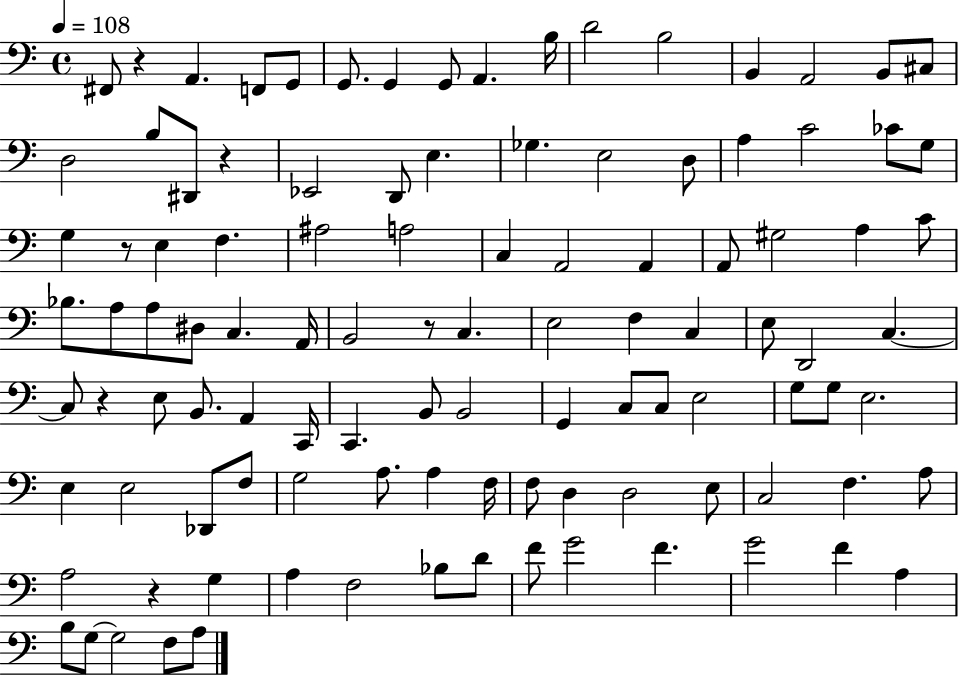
F#2/e R/q A2/q. F2/e G2/e G2/e. G2/q G2/e A2/q. B3/s D4/h B3/h B2/q A2/h B2/e C#3/e D3/h B3/e D#2/e R/q Eb2/h D2/e E3/q. Gb3/q. E3/h D3/e A3/q C4/h Cb4/e G3/e G3/q R/e E3/q F3/q. A#3/h A3/h C3/q A2/h A2/q A2/e G#3/h A3/q C4/e Bb3/e. A3/e A3/e D#3/e C3/q. A2/s B2/h R/e C3/q. E3/h F3/q C3/q E3/e D2/h C3/q. C3/e R/q E3/e B2/e. A2/q C2/s C2/q. B2/e B2/h G2/q C3/e C3/e E3/h G3/e G3/e E3/h. E3/q E3/h Db2/e F3/e G3/h A3/e. A3/q F3/s F3/e D3/q D3/h E3/e C3/h F3/q. A3/e A3/h R/q G3/q A3/q F3/h Bb3/e D4/e F4/e G4/h F4/q. G4/h F4/q A3/q B3/e G3/e G3/h F3/e A3/e